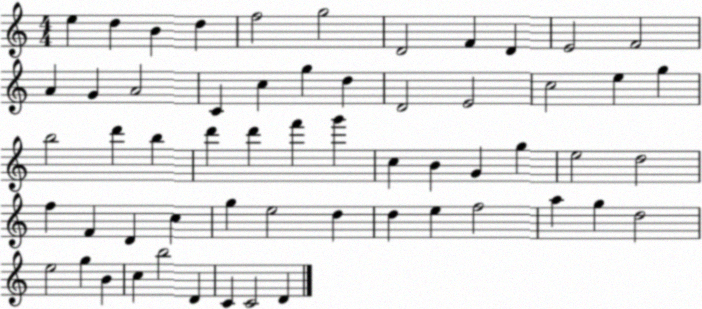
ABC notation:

X:1
T:
M:4/4
L:1/8
K:C
e2 d2 B2 d2 | f4 g4 | D4 F2 D2 | E4 F4 |
A2 G2 A4 | C2 c2 g2 d2 | D4 E4 | c4 e2 g2 |
b4 d'2 b2 | d'2 d'2 f'2 g'2 | c2 B2 G2 g2 | e4 d4 |
f2 F2 D2 c2 | g2 e4 d2 | d2 e2 f4 | a2 g2 d4 |
e4 g2 B2 | c2 b4 D2 | C2 C4 D2 |]